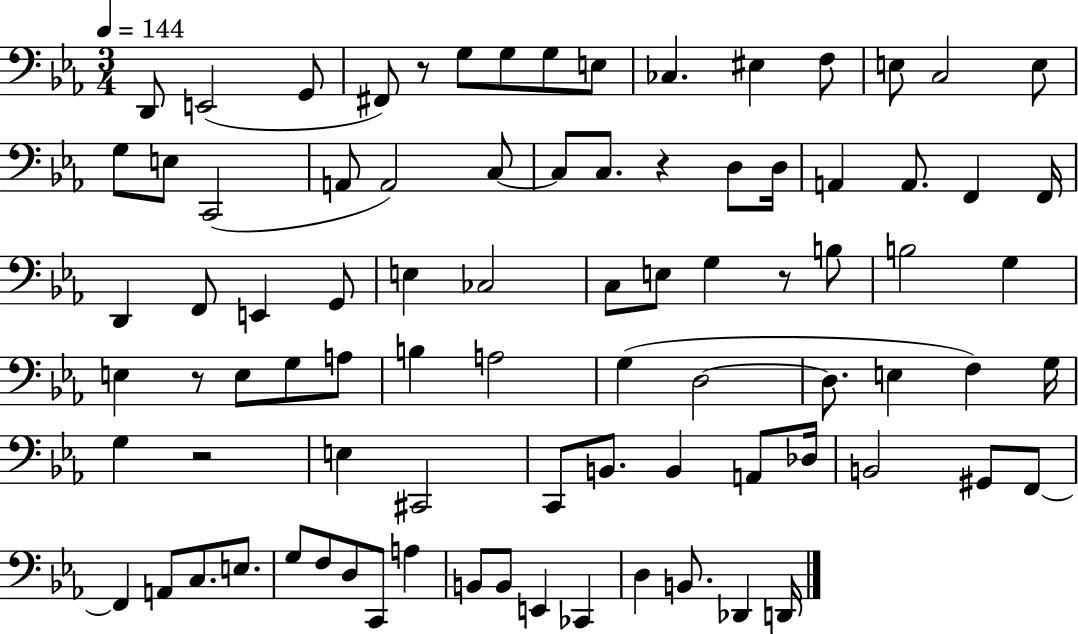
D2/e E2/h G2/e F#2/e R/e G3/e G3/e G3/e E3/e Cb3/q. E#3/q F3/e E3/e C3/h E3/e G3/e E3/e C2/h A2/e A2/h C3/e C3/e C3/e. R/q D3/e D3/s A2/q A2/e. F2/q F2/s D2/q F2/e E2/q G2/e E3/q Cb3/h C3/e E3/e G3/q R/e B3/e B3/h G3/q E3/q R/e E3/e G3/e A3/e B3/q A3/h G3/q D3/h D3/e. E3/q F3/q G3/s G3/q R/h E3/q C#2/h C2/e B2/e. B2/q A2/e Db3/s B2/h G#2/e F2/e F2/q A2/e C3/e. E3/e. G3/e F3/e D3/e C2/e A3/q B2/e B2/e E2/q Cb2/q D3/q B2/e. Db2/q D2/s